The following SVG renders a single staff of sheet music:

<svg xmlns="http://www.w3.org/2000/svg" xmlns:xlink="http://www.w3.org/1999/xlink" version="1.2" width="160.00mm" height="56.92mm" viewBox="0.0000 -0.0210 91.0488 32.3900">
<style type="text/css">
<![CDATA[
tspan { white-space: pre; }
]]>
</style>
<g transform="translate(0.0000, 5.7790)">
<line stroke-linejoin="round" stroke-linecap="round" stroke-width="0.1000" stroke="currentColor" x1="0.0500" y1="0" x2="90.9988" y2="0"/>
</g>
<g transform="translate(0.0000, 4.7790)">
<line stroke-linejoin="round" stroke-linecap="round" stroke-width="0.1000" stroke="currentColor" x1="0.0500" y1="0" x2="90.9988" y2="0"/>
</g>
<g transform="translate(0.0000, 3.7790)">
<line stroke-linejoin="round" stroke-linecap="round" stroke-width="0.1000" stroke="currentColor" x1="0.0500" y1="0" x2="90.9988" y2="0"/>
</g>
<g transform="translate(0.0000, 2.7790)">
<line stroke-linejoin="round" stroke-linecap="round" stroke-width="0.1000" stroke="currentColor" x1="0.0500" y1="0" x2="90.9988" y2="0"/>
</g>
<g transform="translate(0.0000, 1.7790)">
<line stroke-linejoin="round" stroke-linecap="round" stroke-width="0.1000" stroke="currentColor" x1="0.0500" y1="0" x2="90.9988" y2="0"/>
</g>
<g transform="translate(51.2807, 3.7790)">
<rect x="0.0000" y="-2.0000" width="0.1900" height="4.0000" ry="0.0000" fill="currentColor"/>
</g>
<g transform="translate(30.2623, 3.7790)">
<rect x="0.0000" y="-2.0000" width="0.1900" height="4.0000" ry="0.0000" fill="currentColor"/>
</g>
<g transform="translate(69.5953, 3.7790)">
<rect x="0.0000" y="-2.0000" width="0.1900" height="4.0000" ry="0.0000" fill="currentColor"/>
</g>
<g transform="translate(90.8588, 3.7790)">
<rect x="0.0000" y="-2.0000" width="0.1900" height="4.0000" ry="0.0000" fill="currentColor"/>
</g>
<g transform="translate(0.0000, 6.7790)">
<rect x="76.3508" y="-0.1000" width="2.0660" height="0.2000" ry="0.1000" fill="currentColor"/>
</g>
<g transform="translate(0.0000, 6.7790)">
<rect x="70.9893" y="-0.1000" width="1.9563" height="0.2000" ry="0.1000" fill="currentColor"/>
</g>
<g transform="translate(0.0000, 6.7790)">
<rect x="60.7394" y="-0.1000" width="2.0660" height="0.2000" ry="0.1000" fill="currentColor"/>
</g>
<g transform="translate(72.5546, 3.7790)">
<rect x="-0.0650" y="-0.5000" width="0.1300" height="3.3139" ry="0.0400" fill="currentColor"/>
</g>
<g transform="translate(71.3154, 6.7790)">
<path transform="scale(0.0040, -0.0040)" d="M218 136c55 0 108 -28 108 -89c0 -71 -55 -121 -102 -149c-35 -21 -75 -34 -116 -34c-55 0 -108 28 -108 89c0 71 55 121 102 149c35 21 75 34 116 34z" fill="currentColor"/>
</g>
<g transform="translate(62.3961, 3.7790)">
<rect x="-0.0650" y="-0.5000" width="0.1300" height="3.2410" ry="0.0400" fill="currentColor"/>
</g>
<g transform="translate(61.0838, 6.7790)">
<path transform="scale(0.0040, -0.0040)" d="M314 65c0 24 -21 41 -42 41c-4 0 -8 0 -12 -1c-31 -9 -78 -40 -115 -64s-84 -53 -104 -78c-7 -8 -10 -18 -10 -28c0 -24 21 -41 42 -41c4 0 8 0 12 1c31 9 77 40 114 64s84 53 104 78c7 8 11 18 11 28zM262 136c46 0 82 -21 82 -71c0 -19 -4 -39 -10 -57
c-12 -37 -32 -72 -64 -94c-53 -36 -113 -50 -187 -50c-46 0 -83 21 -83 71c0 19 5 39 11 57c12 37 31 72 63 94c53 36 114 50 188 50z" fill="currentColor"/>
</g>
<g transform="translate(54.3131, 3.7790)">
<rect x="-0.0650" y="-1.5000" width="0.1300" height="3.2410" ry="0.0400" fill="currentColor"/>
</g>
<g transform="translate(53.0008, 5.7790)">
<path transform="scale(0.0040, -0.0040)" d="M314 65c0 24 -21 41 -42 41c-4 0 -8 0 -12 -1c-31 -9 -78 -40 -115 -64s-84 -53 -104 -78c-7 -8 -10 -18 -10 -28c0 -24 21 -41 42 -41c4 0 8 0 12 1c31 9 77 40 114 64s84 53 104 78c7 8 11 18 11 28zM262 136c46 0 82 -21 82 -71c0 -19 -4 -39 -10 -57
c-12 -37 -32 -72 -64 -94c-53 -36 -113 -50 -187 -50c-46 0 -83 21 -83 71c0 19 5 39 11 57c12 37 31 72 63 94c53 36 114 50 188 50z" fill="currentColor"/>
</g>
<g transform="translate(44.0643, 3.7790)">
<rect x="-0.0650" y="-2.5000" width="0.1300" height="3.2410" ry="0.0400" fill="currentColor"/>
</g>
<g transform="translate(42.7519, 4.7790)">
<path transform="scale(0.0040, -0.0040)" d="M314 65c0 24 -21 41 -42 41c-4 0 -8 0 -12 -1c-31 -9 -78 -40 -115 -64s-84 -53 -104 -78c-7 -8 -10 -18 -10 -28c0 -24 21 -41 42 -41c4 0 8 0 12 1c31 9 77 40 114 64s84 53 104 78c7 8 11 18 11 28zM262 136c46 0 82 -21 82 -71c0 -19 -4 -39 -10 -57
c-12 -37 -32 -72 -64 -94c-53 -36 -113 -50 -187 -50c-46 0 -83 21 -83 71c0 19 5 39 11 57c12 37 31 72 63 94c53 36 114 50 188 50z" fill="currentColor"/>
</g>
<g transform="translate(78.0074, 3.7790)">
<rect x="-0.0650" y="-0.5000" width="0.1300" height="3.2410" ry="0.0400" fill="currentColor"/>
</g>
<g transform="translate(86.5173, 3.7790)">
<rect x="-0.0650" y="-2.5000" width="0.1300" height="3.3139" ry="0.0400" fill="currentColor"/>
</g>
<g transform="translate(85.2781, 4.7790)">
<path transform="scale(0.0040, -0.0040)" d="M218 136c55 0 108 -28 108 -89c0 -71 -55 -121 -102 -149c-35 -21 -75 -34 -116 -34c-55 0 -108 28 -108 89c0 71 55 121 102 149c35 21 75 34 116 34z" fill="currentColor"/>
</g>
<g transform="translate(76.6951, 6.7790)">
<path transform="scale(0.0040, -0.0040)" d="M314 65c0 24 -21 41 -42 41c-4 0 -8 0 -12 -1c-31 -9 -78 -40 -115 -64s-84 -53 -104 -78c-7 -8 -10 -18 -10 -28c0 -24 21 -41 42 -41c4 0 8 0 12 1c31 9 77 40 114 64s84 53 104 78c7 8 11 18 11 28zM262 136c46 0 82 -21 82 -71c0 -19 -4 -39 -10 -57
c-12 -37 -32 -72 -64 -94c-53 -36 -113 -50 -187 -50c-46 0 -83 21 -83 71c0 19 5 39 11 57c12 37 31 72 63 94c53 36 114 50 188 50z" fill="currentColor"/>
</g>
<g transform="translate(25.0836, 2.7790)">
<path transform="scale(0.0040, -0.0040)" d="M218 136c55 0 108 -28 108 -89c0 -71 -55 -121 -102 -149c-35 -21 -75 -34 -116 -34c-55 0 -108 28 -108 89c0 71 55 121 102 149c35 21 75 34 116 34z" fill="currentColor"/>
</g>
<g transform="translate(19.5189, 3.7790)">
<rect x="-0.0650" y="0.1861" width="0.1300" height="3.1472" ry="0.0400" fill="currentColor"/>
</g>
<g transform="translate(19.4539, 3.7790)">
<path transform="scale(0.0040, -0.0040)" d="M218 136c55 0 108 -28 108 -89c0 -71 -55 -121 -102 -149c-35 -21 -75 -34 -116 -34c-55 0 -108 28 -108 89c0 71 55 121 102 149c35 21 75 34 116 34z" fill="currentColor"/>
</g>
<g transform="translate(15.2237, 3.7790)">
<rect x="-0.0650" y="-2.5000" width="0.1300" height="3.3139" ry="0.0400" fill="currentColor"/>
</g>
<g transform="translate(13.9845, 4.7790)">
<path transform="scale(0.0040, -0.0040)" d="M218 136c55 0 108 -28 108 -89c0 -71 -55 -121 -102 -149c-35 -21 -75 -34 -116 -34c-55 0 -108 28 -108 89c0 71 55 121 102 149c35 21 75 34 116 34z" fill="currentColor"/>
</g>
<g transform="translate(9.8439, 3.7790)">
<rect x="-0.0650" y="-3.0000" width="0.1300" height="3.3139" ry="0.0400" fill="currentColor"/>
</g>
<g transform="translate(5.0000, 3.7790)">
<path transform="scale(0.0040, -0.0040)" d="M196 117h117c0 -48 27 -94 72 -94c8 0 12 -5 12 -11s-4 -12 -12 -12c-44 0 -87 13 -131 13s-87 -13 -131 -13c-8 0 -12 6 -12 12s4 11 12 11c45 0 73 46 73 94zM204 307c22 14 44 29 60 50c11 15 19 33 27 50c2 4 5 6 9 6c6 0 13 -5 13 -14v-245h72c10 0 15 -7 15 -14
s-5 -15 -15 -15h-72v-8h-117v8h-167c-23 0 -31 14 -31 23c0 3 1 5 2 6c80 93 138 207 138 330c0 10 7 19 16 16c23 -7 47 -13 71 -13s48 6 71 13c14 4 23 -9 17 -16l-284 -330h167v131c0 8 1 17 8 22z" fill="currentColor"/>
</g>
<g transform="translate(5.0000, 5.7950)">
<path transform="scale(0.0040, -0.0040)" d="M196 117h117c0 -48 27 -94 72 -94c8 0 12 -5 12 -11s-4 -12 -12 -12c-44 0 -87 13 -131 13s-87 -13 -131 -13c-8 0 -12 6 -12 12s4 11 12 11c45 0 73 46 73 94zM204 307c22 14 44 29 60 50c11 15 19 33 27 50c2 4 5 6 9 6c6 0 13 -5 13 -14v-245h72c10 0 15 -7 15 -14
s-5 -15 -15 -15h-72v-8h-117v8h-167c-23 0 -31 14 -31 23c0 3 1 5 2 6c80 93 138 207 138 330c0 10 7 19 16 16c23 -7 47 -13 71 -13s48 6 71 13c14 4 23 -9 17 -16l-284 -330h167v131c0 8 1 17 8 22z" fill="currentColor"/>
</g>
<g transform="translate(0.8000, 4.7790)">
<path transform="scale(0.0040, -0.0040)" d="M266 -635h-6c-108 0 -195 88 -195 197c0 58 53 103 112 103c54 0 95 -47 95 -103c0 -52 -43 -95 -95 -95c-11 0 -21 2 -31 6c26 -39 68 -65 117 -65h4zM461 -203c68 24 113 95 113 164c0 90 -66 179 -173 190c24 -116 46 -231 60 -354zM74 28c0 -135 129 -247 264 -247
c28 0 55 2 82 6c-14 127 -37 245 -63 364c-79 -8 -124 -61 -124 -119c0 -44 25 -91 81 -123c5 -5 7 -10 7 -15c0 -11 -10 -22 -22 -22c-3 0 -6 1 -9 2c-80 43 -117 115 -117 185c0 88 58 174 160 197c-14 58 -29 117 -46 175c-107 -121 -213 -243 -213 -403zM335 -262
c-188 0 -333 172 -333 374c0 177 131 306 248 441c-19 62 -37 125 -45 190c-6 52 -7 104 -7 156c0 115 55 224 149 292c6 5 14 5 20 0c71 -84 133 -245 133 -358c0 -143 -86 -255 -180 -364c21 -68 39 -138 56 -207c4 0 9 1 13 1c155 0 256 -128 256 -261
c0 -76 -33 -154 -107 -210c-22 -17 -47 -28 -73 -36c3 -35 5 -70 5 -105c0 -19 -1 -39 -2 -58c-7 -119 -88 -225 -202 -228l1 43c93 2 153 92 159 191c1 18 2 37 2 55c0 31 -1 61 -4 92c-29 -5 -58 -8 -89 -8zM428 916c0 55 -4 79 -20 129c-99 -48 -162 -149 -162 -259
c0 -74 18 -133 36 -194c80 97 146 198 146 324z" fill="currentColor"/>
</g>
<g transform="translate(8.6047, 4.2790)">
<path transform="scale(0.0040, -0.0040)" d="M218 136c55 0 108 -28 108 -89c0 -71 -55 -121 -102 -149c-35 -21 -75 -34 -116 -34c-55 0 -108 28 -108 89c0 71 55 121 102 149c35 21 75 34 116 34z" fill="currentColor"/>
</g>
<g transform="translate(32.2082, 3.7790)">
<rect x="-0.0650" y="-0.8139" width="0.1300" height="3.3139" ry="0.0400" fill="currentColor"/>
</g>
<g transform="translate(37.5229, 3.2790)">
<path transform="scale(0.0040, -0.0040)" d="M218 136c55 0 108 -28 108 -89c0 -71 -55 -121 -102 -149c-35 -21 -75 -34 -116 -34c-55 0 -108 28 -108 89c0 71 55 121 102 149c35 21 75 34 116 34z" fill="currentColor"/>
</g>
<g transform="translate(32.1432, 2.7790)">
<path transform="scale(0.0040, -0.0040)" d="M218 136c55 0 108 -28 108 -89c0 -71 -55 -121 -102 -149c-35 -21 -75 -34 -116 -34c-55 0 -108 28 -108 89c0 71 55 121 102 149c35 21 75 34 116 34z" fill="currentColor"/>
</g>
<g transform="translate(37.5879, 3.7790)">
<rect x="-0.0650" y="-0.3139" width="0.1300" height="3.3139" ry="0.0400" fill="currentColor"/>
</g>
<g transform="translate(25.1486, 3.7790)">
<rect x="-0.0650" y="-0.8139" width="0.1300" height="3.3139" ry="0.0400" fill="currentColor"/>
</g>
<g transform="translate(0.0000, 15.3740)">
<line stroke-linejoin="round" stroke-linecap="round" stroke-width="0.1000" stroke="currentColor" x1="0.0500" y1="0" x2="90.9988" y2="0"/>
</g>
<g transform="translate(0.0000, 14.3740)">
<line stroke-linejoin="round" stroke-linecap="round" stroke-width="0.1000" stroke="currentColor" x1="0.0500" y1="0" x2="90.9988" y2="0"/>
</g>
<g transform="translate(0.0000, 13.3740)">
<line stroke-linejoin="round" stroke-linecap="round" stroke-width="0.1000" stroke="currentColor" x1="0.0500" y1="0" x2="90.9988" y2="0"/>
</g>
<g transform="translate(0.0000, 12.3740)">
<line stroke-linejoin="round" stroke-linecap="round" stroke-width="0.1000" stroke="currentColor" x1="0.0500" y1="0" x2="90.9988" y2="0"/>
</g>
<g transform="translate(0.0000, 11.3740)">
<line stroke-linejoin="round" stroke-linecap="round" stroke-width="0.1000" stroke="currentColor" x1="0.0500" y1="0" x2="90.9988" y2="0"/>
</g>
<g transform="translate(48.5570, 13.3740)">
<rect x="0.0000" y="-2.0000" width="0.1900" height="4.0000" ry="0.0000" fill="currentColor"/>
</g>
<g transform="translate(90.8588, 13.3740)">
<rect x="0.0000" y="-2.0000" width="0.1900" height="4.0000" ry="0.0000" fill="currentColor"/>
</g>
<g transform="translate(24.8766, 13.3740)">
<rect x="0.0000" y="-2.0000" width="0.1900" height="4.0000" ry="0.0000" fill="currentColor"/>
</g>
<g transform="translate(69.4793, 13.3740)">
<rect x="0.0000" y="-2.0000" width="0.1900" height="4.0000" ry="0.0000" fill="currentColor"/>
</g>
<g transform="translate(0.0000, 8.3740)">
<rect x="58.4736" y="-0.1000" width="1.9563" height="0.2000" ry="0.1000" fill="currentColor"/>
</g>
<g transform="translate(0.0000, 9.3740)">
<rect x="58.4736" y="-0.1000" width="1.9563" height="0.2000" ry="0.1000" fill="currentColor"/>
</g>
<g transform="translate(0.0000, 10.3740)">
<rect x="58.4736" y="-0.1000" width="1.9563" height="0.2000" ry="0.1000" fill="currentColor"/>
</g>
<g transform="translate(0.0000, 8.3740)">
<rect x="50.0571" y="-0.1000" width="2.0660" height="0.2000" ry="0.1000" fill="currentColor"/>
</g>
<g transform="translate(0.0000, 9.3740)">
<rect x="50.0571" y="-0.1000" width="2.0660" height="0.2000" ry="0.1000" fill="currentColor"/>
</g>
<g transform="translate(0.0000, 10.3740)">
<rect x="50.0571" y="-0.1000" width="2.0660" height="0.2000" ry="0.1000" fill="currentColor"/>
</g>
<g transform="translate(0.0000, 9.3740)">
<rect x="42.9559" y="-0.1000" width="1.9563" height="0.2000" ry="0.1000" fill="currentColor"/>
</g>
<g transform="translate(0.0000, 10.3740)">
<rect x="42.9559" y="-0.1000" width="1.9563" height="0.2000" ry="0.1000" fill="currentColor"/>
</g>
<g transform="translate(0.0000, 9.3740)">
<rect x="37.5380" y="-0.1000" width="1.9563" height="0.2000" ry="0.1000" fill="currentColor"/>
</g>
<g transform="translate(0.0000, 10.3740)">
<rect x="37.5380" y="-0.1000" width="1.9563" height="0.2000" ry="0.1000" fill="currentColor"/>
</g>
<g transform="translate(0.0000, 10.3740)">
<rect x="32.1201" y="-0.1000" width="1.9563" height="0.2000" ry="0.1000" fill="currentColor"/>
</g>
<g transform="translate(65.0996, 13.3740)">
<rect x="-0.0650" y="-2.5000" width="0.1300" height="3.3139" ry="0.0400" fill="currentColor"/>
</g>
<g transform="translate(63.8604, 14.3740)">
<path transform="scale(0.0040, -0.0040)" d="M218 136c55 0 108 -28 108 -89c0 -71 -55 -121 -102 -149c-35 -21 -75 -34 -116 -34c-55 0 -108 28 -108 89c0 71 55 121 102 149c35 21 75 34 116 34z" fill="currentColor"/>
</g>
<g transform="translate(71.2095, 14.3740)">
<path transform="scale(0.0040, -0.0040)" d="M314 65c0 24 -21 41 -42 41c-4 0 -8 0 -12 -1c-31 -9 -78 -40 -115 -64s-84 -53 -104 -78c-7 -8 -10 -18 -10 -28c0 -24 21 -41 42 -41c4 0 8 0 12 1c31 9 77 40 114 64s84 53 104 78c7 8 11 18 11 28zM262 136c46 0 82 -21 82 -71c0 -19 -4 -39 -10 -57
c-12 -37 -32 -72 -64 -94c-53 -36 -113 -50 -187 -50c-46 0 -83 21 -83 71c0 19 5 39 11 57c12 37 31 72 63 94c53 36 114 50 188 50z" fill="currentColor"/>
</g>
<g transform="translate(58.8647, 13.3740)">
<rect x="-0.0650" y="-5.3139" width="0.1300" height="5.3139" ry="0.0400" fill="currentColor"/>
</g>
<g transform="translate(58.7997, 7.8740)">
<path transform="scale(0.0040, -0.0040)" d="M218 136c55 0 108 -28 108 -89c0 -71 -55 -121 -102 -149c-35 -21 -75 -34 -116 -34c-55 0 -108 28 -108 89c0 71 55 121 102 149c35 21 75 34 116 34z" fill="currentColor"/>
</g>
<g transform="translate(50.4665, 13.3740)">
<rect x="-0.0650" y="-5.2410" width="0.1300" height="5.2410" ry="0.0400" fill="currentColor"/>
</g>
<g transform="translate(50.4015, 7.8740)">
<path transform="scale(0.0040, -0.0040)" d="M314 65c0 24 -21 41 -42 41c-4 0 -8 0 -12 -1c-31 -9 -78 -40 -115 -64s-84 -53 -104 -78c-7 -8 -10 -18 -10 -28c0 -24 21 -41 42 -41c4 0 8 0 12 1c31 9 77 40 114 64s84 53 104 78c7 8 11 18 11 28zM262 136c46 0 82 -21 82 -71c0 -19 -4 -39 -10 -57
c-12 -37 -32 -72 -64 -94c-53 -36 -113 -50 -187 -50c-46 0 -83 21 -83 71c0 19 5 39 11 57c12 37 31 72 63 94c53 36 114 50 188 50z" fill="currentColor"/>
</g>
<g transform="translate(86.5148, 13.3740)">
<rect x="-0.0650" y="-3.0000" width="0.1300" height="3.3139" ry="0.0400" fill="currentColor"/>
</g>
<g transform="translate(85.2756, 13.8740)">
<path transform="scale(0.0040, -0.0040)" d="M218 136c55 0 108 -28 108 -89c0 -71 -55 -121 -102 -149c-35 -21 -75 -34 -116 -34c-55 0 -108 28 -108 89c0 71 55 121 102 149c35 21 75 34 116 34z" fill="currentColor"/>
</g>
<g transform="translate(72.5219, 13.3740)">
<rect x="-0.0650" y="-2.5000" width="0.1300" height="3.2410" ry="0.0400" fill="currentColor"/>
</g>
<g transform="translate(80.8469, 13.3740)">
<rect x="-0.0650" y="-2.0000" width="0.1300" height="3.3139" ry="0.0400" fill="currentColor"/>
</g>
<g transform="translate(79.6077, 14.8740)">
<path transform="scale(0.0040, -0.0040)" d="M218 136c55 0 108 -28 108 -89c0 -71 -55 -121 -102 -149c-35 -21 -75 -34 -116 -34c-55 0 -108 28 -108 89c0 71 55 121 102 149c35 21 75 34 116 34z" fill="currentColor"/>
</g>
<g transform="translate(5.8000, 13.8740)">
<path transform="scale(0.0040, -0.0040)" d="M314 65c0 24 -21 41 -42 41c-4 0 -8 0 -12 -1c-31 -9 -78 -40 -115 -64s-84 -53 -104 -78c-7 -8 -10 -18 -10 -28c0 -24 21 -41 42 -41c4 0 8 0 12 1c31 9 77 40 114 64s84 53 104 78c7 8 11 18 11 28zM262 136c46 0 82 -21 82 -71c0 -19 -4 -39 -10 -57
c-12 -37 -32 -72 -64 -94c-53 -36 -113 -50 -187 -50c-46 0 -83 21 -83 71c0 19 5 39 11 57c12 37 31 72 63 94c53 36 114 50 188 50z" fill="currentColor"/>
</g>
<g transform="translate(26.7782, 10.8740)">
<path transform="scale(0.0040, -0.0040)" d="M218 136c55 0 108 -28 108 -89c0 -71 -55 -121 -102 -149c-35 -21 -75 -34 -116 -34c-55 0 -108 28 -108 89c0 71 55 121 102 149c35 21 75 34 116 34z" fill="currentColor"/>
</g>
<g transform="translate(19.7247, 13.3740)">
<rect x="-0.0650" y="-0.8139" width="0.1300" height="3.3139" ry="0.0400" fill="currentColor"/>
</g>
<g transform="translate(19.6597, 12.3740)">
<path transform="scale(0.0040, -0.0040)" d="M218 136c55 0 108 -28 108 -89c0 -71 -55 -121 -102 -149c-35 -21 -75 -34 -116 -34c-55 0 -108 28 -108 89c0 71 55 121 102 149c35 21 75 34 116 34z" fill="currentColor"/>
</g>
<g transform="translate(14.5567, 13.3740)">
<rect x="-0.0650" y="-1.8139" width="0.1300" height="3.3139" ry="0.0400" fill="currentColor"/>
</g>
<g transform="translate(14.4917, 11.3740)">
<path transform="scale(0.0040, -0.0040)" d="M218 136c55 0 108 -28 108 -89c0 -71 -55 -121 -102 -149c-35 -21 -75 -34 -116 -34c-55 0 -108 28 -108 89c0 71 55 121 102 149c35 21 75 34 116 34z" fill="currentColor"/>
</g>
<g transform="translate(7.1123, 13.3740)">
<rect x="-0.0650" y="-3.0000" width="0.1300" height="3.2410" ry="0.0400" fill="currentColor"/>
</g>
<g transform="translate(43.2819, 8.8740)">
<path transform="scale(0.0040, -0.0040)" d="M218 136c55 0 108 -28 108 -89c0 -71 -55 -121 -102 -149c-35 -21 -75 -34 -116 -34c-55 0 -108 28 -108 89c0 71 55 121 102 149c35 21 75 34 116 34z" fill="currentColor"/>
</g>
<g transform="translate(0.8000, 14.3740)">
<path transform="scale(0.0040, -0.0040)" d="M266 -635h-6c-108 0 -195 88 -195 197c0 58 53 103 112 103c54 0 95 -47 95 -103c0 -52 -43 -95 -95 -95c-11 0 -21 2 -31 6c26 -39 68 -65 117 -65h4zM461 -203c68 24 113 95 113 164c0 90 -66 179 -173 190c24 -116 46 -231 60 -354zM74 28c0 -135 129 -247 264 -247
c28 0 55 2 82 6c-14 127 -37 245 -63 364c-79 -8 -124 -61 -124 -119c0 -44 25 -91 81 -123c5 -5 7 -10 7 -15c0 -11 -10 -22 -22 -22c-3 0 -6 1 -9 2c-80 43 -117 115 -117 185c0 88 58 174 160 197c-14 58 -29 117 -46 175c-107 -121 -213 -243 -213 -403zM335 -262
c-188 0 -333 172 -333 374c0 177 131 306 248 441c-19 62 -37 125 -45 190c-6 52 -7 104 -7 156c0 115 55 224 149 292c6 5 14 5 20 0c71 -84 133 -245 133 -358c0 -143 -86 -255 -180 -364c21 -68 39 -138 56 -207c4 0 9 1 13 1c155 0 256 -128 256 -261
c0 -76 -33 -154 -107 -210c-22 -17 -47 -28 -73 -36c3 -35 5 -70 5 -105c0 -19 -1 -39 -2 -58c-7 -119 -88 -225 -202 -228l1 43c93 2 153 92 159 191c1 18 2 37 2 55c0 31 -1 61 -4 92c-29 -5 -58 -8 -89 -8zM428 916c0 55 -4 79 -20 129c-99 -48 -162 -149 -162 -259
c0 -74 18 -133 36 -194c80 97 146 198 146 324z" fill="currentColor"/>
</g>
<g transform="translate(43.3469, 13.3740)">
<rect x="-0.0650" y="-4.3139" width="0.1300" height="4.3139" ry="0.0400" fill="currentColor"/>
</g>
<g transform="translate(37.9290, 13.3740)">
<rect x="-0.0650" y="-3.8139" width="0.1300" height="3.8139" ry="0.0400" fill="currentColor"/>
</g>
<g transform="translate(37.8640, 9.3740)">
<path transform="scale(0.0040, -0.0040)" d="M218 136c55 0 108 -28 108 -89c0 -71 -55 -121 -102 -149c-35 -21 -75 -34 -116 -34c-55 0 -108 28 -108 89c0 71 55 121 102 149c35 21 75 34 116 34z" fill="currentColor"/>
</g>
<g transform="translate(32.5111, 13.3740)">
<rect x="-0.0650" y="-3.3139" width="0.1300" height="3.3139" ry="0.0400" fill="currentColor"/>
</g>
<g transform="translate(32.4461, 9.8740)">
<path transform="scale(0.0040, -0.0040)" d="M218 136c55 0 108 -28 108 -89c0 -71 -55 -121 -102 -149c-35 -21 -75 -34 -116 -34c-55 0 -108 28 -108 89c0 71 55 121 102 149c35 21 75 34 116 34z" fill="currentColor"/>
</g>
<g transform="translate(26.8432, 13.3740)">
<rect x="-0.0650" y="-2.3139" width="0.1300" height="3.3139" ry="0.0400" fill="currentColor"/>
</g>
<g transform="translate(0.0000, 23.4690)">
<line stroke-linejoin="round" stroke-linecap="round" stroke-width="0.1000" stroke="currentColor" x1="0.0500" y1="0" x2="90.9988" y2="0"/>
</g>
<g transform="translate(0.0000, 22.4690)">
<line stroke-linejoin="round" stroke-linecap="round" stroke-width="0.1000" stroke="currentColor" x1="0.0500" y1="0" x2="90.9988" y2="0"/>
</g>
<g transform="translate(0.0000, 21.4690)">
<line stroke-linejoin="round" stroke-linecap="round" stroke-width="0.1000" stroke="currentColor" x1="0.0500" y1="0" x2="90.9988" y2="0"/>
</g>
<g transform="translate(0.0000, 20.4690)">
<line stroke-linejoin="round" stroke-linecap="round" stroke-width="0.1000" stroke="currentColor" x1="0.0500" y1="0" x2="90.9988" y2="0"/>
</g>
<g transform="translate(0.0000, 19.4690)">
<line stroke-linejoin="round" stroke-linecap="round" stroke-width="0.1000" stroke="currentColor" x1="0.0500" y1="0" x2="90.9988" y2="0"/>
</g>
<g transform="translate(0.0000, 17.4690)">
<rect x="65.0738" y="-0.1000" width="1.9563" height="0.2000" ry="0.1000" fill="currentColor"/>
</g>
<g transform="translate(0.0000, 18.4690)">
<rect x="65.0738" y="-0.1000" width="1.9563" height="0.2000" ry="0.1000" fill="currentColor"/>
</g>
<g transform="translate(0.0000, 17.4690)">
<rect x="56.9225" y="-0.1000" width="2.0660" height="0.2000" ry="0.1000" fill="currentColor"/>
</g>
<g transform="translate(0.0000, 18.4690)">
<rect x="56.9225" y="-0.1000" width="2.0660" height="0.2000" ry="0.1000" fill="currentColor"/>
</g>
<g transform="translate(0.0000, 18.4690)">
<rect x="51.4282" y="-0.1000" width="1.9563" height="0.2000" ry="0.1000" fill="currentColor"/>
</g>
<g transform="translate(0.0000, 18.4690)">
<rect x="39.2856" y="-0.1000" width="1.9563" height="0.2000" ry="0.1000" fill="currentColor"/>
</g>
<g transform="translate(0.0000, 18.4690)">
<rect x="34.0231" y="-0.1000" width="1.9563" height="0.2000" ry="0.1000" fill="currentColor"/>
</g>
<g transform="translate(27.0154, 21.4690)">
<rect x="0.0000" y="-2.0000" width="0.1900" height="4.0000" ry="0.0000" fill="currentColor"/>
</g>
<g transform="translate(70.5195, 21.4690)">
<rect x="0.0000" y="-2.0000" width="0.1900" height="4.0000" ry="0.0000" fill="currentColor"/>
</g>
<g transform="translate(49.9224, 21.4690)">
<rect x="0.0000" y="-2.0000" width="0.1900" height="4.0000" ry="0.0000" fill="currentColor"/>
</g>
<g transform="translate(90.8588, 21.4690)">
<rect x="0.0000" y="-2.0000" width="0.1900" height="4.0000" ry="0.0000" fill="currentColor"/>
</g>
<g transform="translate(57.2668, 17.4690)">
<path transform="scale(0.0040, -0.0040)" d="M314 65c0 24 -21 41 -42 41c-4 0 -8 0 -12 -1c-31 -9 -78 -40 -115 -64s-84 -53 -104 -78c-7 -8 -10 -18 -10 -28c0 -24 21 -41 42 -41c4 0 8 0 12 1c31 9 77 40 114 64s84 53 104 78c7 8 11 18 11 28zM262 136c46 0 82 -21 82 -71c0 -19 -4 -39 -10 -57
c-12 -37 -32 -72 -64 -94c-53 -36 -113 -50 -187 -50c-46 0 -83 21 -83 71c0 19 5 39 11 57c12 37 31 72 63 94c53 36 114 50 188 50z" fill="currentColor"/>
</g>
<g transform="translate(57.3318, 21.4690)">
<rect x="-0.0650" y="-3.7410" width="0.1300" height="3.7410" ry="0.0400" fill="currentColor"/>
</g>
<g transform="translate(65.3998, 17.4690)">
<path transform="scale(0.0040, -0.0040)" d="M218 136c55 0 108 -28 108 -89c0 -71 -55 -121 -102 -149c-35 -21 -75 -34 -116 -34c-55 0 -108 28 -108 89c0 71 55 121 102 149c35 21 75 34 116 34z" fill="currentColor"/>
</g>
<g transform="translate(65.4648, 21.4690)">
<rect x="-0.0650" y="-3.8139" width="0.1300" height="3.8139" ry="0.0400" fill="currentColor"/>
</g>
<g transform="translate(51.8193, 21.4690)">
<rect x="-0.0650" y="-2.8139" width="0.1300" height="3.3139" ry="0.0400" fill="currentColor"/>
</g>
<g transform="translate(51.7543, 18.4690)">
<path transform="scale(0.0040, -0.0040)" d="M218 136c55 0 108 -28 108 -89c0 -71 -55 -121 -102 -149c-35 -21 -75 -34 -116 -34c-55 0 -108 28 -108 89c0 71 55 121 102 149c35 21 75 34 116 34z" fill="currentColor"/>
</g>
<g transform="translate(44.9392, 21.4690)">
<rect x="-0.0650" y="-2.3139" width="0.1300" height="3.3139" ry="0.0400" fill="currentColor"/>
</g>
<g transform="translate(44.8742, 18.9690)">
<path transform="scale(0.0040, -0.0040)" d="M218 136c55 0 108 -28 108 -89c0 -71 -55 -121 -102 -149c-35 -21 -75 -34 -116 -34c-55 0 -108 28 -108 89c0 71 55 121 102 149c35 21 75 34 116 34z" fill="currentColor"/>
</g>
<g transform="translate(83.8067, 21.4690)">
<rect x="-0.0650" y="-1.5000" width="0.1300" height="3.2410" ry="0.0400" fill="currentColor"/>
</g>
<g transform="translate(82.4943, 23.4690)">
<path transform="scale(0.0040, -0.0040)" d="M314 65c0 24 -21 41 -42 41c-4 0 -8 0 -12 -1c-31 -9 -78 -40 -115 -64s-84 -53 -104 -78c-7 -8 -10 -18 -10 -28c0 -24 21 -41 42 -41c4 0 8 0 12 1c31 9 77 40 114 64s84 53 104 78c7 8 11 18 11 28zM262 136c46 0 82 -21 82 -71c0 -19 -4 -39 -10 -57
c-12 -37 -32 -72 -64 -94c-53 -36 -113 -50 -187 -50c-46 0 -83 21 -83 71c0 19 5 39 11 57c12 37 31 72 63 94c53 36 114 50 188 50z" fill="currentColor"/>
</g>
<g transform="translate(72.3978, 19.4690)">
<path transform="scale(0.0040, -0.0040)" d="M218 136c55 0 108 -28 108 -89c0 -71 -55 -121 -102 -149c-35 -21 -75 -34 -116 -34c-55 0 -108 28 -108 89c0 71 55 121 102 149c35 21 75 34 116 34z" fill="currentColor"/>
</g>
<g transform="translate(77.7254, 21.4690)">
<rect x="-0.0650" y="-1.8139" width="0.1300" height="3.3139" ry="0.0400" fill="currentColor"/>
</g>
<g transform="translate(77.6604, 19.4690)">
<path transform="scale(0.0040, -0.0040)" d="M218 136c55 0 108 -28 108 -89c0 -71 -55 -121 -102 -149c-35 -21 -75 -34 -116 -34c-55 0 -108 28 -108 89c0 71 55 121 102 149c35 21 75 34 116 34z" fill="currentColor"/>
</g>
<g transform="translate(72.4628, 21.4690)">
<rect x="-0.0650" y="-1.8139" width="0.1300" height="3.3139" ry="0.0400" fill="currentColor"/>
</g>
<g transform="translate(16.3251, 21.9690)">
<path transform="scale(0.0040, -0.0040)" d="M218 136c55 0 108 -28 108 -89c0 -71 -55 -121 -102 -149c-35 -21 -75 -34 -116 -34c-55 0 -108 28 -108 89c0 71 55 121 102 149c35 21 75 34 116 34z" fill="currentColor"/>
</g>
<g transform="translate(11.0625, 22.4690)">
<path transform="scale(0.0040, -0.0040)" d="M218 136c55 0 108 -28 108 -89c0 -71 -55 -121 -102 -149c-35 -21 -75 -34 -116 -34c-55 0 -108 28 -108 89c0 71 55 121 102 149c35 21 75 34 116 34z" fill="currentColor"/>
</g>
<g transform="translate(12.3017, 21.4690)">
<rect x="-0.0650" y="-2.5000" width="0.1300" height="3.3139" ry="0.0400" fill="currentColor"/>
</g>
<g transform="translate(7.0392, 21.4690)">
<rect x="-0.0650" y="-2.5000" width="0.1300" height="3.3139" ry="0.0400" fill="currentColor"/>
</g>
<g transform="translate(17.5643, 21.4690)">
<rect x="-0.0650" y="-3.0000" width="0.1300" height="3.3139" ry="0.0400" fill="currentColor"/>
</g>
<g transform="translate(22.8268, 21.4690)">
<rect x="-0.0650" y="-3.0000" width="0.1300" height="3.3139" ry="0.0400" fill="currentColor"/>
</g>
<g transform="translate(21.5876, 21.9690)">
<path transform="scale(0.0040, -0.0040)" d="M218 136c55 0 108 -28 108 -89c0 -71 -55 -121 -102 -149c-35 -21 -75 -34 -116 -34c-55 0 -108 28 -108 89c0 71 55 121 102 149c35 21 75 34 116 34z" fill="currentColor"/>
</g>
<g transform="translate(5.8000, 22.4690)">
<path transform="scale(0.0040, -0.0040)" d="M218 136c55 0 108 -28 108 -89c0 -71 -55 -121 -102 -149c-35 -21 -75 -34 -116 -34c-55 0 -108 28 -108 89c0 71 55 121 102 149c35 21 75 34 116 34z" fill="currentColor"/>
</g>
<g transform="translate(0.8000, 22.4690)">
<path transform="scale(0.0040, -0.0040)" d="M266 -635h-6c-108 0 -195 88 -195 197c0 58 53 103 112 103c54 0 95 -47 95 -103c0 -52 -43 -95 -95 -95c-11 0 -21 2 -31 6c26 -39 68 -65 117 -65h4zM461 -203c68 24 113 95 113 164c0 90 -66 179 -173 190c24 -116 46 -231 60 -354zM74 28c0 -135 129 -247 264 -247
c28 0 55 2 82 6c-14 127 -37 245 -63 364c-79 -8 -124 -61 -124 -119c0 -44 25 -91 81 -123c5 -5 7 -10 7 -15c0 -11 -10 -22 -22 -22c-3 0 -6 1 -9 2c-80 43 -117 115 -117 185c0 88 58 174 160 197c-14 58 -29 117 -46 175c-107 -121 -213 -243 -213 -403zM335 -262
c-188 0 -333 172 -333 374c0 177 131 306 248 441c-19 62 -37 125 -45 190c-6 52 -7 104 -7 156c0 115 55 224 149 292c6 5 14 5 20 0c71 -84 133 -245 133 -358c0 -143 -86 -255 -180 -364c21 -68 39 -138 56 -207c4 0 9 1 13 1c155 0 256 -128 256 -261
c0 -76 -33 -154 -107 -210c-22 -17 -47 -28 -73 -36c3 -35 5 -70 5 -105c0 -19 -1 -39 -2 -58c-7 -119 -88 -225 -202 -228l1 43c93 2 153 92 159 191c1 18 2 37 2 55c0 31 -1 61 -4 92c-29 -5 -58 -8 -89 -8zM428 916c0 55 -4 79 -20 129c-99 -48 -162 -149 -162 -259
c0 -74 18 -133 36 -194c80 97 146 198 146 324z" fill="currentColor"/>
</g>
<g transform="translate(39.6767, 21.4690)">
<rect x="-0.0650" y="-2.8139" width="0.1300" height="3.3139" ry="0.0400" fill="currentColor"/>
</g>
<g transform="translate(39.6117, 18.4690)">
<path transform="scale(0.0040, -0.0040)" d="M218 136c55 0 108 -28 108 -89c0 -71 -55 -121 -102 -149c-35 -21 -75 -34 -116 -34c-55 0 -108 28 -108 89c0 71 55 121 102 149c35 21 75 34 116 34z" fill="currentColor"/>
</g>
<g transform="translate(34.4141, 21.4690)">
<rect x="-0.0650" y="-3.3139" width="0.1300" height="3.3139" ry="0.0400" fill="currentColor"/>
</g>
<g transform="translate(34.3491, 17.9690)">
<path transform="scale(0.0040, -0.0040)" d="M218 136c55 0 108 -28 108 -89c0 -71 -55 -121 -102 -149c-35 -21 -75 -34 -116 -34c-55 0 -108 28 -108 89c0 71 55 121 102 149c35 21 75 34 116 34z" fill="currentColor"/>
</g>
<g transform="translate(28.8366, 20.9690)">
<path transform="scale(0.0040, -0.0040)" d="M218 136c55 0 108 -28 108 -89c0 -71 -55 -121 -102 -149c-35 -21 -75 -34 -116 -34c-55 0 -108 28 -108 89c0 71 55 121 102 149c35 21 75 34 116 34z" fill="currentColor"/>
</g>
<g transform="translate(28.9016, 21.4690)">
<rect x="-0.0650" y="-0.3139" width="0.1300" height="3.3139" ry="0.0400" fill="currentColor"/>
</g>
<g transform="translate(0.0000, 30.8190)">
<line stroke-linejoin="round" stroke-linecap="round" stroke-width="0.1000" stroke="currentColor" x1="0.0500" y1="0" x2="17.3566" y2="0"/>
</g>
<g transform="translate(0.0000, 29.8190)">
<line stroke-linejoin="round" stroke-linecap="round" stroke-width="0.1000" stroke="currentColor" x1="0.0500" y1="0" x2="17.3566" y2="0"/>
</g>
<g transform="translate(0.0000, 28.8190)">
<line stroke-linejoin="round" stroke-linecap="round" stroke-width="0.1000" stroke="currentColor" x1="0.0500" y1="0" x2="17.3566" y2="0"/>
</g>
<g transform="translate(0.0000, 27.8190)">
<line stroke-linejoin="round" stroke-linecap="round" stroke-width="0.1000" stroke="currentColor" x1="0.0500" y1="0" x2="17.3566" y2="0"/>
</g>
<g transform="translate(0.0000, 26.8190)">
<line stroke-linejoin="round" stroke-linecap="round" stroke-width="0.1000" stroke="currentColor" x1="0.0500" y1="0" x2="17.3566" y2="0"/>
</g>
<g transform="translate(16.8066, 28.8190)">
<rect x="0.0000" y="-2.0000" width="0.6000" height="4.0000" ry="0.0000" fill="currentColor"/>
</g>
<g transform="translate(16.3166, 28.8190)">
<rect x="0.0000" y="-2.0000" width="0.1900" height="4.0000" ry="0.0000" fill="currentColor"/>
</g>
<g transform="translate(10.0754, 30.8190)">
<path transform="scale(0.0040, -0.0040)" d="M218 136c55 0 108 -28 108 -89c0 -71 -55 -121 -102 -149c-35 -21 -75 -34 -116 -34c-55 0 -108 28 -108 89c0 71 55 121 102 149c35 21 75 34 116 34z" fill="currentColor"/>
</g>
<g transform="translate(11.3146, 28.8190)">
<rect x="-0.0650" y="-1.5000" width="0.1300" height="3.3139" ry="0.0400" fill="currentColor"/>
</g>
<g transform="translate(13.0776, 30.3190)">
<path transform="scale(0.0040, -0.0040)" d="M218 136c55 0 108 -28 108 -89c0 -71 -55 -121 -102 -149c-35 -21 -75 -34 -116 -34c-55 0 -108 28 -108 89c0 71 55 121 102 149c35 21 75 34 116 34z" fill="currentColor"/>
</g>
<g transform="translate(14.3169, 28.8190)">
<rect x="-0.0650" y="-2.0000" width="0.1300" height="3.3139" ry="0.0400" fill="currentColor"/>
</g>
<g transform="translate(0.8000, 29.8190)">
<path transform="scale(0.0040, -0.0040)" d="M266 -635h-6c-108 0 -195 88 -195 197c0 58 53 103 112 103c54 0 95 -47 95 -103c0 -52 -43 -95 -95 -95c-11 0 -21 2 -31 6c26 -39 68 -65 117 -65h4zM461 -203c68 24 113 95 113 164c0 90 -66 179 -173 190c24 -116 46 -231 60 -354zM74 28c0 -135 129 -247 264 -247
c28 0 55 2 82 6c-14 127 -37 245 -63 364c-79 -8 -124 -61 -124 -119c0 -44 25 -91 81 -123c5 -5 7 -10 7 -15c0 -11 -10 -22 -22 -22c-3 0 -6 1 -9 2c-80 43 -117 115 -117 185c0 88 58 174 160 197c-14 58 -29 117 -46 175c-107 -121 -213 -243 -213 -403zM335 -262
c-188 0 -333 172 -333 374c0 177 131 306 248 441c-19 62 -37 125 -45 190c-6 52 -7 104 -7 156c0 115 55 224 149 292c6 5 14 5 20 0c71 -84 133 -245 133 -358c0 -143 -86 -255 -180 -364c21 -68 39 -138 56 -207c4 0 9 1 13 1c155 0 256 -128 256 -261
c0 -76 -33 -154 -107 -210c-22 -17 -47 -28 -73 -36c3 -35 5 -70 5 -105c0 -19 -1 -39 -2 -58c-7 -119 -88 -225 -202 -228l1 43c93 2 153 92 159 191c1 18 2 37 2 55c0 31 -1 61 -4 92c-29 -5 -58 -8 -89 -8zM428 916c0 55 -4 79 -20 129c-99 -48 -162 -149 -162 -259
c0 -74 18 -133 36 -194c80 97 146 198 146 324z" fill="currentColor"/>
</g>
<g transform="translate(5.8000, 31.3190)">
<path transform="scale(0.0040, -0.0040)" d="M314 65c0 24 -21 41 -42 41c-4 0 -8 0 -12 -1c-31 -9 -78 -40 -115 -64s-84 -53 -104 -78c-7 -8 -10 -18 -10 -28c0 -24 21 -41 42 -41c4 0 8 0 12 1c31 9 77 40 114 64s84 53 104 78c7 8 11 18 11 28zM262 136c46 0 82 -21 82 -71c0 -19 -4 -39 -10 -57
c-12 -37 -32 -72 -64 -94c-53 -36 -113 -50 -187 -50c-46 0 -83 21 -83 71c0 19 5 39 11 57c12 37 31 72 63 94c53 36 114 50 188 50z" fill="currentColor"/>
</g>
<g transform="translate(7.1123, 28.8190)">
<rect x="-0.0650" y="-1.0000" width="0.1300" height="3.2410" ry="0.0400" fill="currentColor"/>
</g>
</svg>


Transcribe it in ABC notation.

X:1
T:
M:4/4
L:1/8
K:C
A2 G2 B2 d2 | d2 c2 G4 | E4 C4 | C2 C4 G2 |
A4 f2 d2 | g2 b2 c'2 d'2 | f'4 f'2 G2 | G4 F2 A2 |
G2 G2 A2 A2 | c2 b2 a2 g2 | a2 c'4 c'2 | f2 f2 E4 |
D4 E2 F2 |]